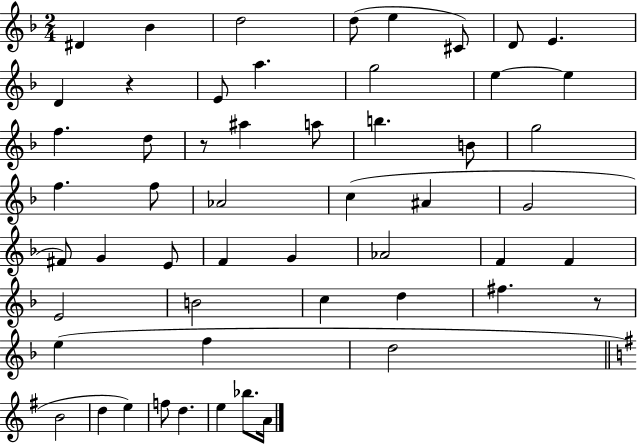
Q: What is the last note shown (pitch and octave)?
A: A4